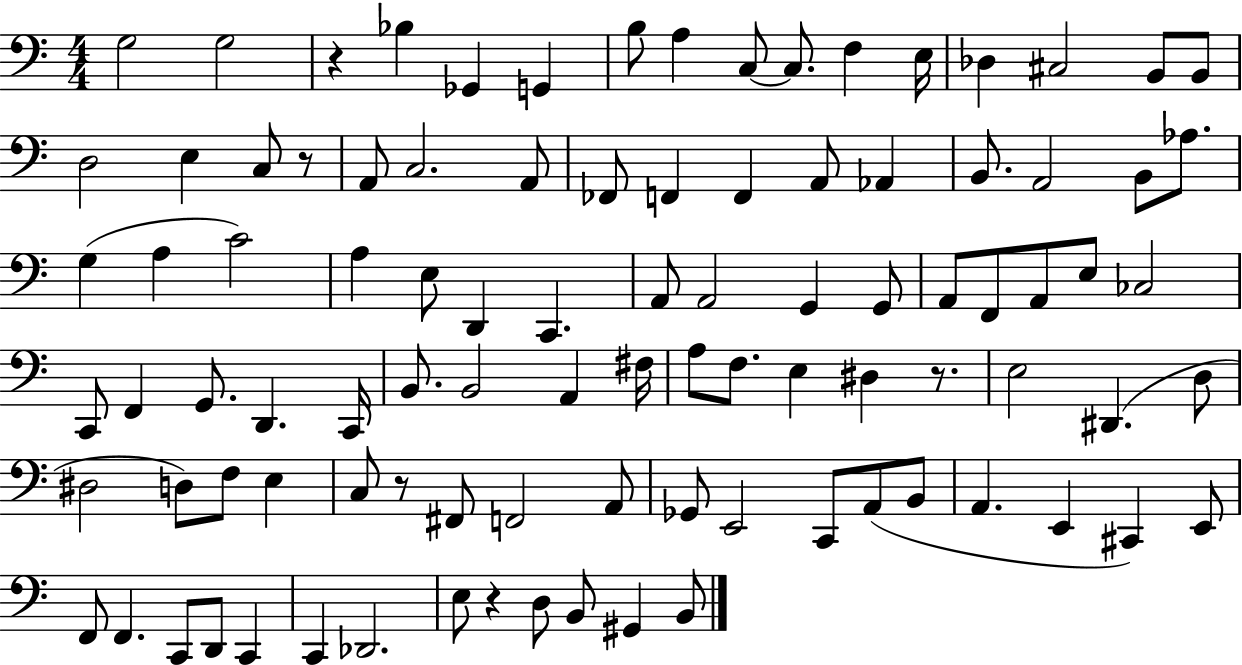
{
  \clef bass
  \numericTimeSignature
  \time 4/4
  \key c \major
  g2 g2 | r4 bes4 ges,4 g,4 | b8 a4 c8~ c8. f4 e16 | des4 cis2 b,8 b,8 | \break d2 e4 c8 r8 | a,8 c2. a,8 | fes,8 f,4 f,4 a,8 aes,4 | b,8. a,2 b,8 aes8. | \break g4( a4 c'2) | a4 e8 d,4 c,4. | a,8 a,2 g,4 g,8 | a,8 f,8 a,8 e8 ces2 | \break c,8 f,4 g,8. d,4. c,16 | b,8. b,2 a,4 fis16 | a8 f8. e4 dis4 r8. | e2 dis,4.( d8 | \break dis2 d8) f8 e4 | c8 r8 fis,8 f,2 a,8 | ges,8 e,2 c,8 a,8( b,8 | a,4. e,4 cis,4) e,8 | \break f,8 f,4. c,8 d,8 c,4 | c,4 des,2. | e8 r4 d8 b,8 gis,4 b,8 | \bar "|."
}